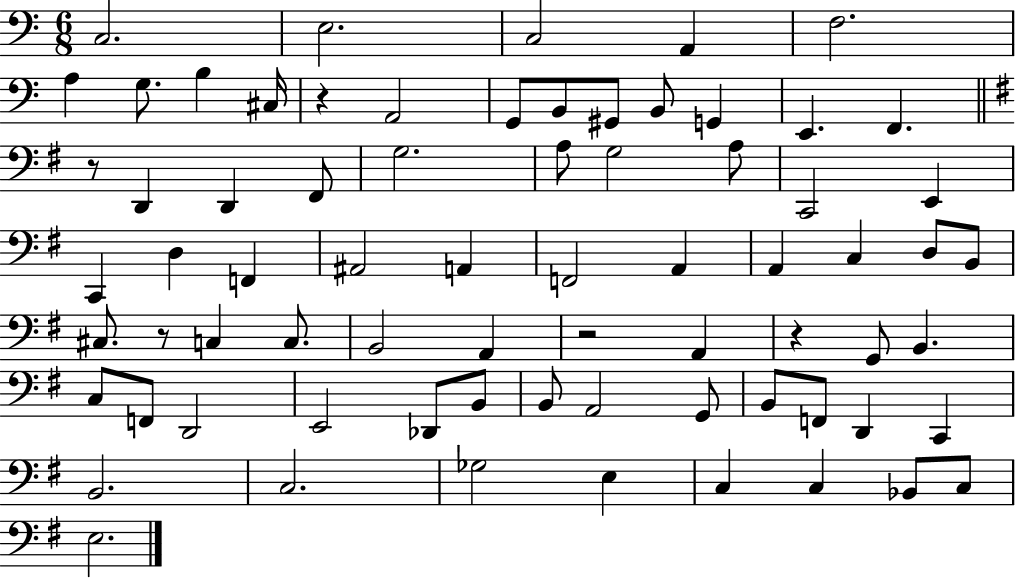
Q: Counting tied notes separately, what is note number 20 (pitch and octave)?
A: F#2